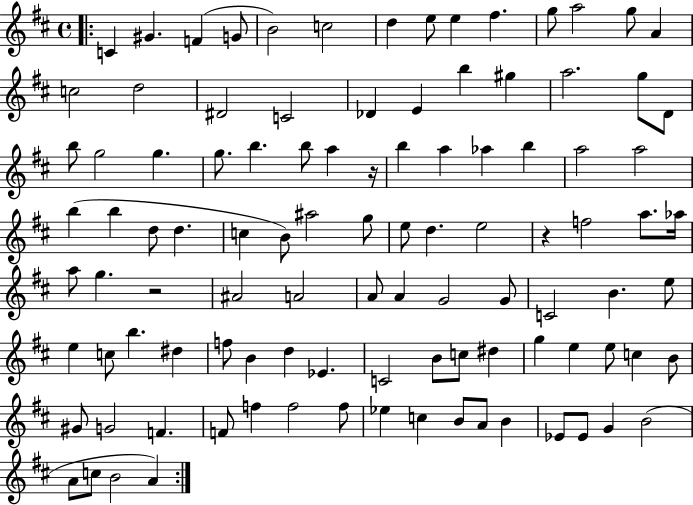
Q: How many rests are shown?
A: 3